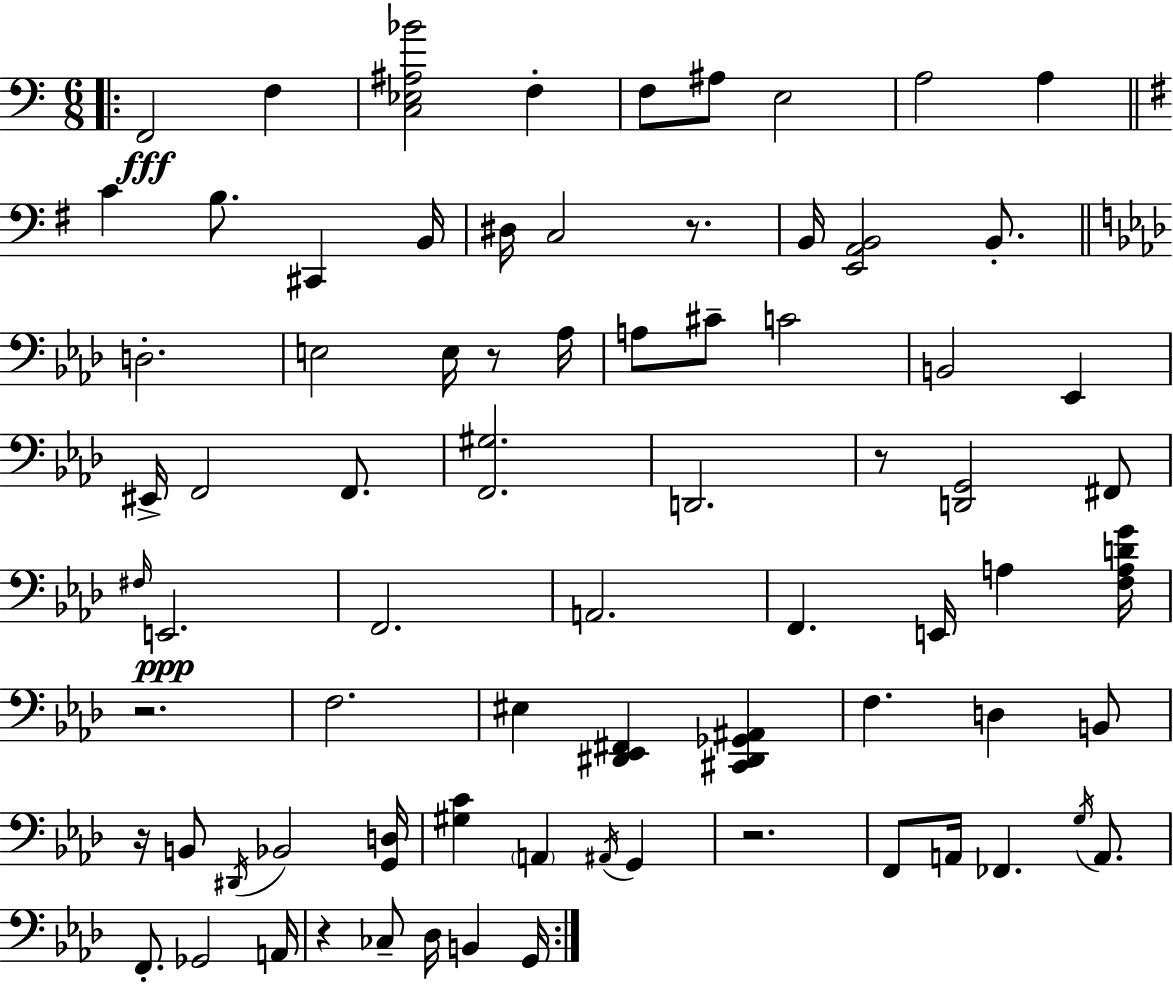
F2/h F3/q [C3,Eb3,A#3,Bb4]/h F3/q F3/e A#3/e E3/h A3/h A3/q C4/q B3/e. C#2/q B2/s D#3/s C3/h R/e. B2/s [E2,A2,B2]/h B2/e. D3/h. E3/h E3/s R/e Ab3/s A3/e C#4/e C4/h B2/h Eb2/q E#2/s F2/h F2/e. [F2,G#3]/h. D2/h. R/e [D2,G2]/h F#2/e {F#3/s} E2/h. F2/h. A2/h. F2/q. E2/s A3/q [F3,A3,D4,G4]/s R/h. F3/h. E#3/q [D#2,Eb2,F#2]/q [C#2,D#2,Gb2,A#2]/q F3/q. D3/q B2/e R/s B2/e {D#2/s} Bb2/h [G2,D3]/s [G#3,C4]/q A2/q {A#2/s} G2/q R/h. F2/e A2/s Fb2/q. {G3/s} A2/e. F2/e. Gb2/h A2/s R/q Cb3/e Db3/s B2/q G2/s